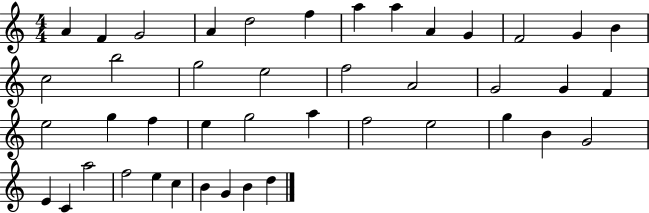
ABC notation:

X:1
T:
M:4/4
L:1/8
K:C
A2 F2 G4 | A2 d4 f2 | a2 a2 A2 G2 | F4 G2 B2 |
c4 b4 | g4 e4 | f4 A4 | G4 G2 F2 |
e4 g2 f2 | e2 g4 a2 | f4 e4 | g2 B2 G4 |
E2 C2 a4 | f4 e2 c2 | B2 G2 B2 d2 |]